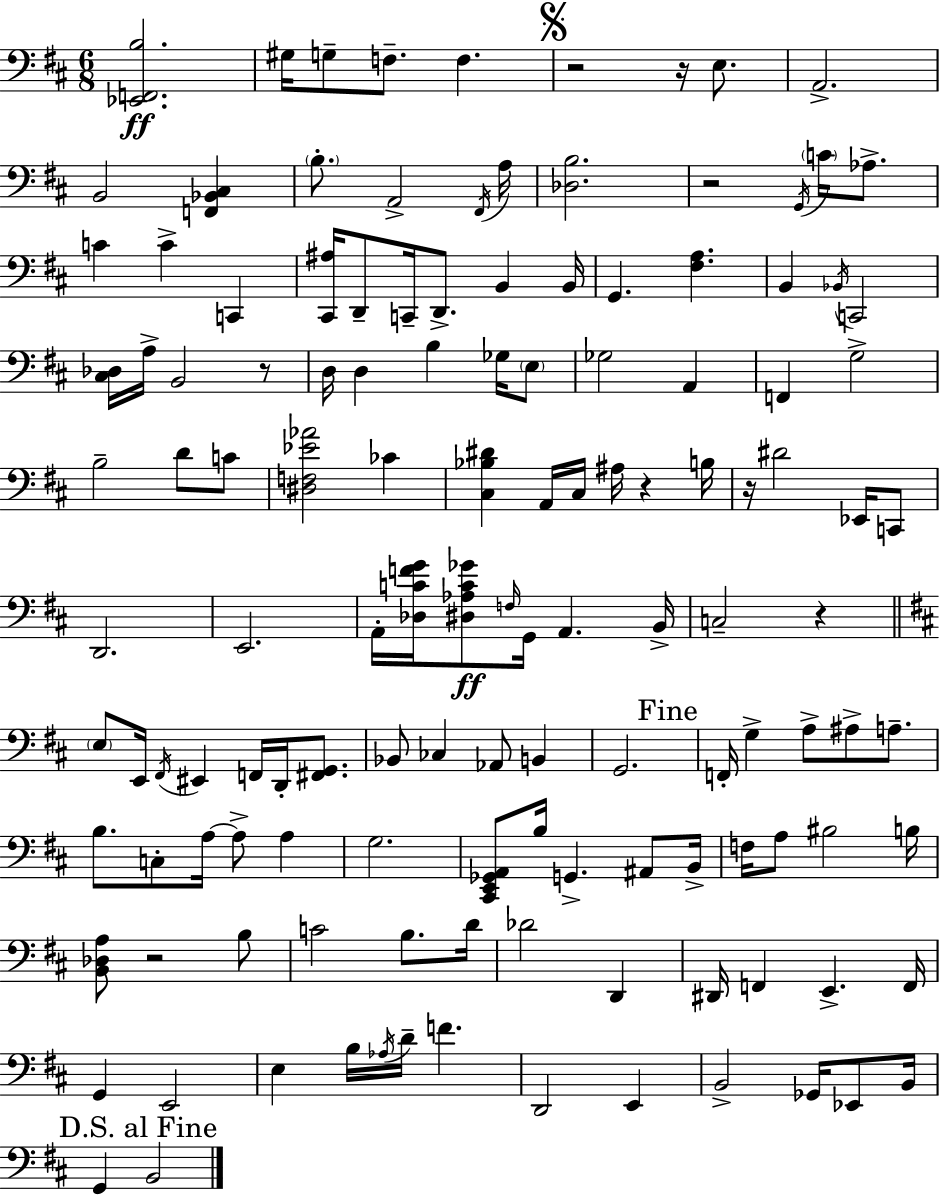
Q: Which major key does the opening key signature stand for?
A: D major